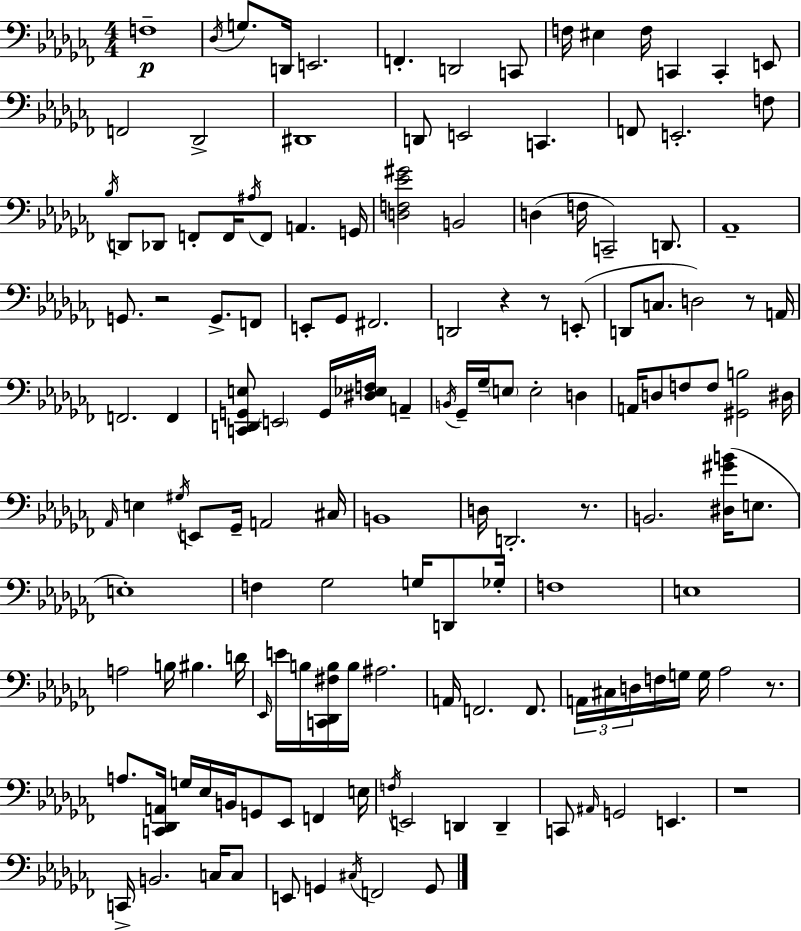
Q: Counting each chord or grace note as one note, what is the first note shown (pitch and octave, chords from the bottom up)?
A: F3